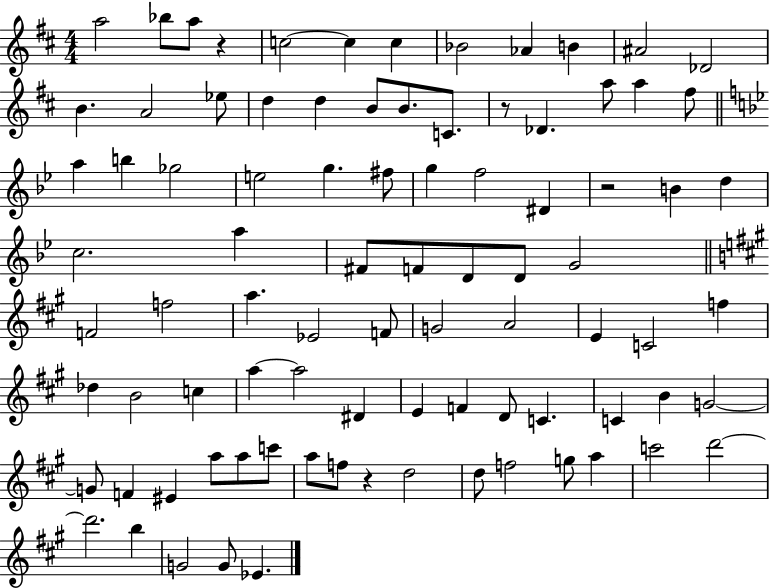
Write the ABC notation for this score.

X:1
T:
M:4/4
L:1/8
K:D
a4 _b a z2 | =c4- =c2 =c2 | _B4 _A2 =B2 | ^A4 _D4 |
B3 A4 _e | d2 d2 B B3/2 =C3/2 | z _D3 a a2 f ||
K:Gm
a2 =b2 _g4 | =e4 g3 ^f | g2 f4 ^D2 | z4 =B2 d2 |
c6 a2 | ^F =F D D G4 ||
K:A
=F4 =f4 | a3 _E4 =F | =G4 A4 | E2 =C4 =f2 |
_d2 B4 =c2 | a2- a4 ^D2 | E2 =F2 D =C3 | =C2 B2 =G4- |
=G =F2 ^E2 a a =c' | a =f z2 d4 | d =f4 =g a2 | =c'4 d'4- |
d'6 b2 | =G4 =G _E3 |]